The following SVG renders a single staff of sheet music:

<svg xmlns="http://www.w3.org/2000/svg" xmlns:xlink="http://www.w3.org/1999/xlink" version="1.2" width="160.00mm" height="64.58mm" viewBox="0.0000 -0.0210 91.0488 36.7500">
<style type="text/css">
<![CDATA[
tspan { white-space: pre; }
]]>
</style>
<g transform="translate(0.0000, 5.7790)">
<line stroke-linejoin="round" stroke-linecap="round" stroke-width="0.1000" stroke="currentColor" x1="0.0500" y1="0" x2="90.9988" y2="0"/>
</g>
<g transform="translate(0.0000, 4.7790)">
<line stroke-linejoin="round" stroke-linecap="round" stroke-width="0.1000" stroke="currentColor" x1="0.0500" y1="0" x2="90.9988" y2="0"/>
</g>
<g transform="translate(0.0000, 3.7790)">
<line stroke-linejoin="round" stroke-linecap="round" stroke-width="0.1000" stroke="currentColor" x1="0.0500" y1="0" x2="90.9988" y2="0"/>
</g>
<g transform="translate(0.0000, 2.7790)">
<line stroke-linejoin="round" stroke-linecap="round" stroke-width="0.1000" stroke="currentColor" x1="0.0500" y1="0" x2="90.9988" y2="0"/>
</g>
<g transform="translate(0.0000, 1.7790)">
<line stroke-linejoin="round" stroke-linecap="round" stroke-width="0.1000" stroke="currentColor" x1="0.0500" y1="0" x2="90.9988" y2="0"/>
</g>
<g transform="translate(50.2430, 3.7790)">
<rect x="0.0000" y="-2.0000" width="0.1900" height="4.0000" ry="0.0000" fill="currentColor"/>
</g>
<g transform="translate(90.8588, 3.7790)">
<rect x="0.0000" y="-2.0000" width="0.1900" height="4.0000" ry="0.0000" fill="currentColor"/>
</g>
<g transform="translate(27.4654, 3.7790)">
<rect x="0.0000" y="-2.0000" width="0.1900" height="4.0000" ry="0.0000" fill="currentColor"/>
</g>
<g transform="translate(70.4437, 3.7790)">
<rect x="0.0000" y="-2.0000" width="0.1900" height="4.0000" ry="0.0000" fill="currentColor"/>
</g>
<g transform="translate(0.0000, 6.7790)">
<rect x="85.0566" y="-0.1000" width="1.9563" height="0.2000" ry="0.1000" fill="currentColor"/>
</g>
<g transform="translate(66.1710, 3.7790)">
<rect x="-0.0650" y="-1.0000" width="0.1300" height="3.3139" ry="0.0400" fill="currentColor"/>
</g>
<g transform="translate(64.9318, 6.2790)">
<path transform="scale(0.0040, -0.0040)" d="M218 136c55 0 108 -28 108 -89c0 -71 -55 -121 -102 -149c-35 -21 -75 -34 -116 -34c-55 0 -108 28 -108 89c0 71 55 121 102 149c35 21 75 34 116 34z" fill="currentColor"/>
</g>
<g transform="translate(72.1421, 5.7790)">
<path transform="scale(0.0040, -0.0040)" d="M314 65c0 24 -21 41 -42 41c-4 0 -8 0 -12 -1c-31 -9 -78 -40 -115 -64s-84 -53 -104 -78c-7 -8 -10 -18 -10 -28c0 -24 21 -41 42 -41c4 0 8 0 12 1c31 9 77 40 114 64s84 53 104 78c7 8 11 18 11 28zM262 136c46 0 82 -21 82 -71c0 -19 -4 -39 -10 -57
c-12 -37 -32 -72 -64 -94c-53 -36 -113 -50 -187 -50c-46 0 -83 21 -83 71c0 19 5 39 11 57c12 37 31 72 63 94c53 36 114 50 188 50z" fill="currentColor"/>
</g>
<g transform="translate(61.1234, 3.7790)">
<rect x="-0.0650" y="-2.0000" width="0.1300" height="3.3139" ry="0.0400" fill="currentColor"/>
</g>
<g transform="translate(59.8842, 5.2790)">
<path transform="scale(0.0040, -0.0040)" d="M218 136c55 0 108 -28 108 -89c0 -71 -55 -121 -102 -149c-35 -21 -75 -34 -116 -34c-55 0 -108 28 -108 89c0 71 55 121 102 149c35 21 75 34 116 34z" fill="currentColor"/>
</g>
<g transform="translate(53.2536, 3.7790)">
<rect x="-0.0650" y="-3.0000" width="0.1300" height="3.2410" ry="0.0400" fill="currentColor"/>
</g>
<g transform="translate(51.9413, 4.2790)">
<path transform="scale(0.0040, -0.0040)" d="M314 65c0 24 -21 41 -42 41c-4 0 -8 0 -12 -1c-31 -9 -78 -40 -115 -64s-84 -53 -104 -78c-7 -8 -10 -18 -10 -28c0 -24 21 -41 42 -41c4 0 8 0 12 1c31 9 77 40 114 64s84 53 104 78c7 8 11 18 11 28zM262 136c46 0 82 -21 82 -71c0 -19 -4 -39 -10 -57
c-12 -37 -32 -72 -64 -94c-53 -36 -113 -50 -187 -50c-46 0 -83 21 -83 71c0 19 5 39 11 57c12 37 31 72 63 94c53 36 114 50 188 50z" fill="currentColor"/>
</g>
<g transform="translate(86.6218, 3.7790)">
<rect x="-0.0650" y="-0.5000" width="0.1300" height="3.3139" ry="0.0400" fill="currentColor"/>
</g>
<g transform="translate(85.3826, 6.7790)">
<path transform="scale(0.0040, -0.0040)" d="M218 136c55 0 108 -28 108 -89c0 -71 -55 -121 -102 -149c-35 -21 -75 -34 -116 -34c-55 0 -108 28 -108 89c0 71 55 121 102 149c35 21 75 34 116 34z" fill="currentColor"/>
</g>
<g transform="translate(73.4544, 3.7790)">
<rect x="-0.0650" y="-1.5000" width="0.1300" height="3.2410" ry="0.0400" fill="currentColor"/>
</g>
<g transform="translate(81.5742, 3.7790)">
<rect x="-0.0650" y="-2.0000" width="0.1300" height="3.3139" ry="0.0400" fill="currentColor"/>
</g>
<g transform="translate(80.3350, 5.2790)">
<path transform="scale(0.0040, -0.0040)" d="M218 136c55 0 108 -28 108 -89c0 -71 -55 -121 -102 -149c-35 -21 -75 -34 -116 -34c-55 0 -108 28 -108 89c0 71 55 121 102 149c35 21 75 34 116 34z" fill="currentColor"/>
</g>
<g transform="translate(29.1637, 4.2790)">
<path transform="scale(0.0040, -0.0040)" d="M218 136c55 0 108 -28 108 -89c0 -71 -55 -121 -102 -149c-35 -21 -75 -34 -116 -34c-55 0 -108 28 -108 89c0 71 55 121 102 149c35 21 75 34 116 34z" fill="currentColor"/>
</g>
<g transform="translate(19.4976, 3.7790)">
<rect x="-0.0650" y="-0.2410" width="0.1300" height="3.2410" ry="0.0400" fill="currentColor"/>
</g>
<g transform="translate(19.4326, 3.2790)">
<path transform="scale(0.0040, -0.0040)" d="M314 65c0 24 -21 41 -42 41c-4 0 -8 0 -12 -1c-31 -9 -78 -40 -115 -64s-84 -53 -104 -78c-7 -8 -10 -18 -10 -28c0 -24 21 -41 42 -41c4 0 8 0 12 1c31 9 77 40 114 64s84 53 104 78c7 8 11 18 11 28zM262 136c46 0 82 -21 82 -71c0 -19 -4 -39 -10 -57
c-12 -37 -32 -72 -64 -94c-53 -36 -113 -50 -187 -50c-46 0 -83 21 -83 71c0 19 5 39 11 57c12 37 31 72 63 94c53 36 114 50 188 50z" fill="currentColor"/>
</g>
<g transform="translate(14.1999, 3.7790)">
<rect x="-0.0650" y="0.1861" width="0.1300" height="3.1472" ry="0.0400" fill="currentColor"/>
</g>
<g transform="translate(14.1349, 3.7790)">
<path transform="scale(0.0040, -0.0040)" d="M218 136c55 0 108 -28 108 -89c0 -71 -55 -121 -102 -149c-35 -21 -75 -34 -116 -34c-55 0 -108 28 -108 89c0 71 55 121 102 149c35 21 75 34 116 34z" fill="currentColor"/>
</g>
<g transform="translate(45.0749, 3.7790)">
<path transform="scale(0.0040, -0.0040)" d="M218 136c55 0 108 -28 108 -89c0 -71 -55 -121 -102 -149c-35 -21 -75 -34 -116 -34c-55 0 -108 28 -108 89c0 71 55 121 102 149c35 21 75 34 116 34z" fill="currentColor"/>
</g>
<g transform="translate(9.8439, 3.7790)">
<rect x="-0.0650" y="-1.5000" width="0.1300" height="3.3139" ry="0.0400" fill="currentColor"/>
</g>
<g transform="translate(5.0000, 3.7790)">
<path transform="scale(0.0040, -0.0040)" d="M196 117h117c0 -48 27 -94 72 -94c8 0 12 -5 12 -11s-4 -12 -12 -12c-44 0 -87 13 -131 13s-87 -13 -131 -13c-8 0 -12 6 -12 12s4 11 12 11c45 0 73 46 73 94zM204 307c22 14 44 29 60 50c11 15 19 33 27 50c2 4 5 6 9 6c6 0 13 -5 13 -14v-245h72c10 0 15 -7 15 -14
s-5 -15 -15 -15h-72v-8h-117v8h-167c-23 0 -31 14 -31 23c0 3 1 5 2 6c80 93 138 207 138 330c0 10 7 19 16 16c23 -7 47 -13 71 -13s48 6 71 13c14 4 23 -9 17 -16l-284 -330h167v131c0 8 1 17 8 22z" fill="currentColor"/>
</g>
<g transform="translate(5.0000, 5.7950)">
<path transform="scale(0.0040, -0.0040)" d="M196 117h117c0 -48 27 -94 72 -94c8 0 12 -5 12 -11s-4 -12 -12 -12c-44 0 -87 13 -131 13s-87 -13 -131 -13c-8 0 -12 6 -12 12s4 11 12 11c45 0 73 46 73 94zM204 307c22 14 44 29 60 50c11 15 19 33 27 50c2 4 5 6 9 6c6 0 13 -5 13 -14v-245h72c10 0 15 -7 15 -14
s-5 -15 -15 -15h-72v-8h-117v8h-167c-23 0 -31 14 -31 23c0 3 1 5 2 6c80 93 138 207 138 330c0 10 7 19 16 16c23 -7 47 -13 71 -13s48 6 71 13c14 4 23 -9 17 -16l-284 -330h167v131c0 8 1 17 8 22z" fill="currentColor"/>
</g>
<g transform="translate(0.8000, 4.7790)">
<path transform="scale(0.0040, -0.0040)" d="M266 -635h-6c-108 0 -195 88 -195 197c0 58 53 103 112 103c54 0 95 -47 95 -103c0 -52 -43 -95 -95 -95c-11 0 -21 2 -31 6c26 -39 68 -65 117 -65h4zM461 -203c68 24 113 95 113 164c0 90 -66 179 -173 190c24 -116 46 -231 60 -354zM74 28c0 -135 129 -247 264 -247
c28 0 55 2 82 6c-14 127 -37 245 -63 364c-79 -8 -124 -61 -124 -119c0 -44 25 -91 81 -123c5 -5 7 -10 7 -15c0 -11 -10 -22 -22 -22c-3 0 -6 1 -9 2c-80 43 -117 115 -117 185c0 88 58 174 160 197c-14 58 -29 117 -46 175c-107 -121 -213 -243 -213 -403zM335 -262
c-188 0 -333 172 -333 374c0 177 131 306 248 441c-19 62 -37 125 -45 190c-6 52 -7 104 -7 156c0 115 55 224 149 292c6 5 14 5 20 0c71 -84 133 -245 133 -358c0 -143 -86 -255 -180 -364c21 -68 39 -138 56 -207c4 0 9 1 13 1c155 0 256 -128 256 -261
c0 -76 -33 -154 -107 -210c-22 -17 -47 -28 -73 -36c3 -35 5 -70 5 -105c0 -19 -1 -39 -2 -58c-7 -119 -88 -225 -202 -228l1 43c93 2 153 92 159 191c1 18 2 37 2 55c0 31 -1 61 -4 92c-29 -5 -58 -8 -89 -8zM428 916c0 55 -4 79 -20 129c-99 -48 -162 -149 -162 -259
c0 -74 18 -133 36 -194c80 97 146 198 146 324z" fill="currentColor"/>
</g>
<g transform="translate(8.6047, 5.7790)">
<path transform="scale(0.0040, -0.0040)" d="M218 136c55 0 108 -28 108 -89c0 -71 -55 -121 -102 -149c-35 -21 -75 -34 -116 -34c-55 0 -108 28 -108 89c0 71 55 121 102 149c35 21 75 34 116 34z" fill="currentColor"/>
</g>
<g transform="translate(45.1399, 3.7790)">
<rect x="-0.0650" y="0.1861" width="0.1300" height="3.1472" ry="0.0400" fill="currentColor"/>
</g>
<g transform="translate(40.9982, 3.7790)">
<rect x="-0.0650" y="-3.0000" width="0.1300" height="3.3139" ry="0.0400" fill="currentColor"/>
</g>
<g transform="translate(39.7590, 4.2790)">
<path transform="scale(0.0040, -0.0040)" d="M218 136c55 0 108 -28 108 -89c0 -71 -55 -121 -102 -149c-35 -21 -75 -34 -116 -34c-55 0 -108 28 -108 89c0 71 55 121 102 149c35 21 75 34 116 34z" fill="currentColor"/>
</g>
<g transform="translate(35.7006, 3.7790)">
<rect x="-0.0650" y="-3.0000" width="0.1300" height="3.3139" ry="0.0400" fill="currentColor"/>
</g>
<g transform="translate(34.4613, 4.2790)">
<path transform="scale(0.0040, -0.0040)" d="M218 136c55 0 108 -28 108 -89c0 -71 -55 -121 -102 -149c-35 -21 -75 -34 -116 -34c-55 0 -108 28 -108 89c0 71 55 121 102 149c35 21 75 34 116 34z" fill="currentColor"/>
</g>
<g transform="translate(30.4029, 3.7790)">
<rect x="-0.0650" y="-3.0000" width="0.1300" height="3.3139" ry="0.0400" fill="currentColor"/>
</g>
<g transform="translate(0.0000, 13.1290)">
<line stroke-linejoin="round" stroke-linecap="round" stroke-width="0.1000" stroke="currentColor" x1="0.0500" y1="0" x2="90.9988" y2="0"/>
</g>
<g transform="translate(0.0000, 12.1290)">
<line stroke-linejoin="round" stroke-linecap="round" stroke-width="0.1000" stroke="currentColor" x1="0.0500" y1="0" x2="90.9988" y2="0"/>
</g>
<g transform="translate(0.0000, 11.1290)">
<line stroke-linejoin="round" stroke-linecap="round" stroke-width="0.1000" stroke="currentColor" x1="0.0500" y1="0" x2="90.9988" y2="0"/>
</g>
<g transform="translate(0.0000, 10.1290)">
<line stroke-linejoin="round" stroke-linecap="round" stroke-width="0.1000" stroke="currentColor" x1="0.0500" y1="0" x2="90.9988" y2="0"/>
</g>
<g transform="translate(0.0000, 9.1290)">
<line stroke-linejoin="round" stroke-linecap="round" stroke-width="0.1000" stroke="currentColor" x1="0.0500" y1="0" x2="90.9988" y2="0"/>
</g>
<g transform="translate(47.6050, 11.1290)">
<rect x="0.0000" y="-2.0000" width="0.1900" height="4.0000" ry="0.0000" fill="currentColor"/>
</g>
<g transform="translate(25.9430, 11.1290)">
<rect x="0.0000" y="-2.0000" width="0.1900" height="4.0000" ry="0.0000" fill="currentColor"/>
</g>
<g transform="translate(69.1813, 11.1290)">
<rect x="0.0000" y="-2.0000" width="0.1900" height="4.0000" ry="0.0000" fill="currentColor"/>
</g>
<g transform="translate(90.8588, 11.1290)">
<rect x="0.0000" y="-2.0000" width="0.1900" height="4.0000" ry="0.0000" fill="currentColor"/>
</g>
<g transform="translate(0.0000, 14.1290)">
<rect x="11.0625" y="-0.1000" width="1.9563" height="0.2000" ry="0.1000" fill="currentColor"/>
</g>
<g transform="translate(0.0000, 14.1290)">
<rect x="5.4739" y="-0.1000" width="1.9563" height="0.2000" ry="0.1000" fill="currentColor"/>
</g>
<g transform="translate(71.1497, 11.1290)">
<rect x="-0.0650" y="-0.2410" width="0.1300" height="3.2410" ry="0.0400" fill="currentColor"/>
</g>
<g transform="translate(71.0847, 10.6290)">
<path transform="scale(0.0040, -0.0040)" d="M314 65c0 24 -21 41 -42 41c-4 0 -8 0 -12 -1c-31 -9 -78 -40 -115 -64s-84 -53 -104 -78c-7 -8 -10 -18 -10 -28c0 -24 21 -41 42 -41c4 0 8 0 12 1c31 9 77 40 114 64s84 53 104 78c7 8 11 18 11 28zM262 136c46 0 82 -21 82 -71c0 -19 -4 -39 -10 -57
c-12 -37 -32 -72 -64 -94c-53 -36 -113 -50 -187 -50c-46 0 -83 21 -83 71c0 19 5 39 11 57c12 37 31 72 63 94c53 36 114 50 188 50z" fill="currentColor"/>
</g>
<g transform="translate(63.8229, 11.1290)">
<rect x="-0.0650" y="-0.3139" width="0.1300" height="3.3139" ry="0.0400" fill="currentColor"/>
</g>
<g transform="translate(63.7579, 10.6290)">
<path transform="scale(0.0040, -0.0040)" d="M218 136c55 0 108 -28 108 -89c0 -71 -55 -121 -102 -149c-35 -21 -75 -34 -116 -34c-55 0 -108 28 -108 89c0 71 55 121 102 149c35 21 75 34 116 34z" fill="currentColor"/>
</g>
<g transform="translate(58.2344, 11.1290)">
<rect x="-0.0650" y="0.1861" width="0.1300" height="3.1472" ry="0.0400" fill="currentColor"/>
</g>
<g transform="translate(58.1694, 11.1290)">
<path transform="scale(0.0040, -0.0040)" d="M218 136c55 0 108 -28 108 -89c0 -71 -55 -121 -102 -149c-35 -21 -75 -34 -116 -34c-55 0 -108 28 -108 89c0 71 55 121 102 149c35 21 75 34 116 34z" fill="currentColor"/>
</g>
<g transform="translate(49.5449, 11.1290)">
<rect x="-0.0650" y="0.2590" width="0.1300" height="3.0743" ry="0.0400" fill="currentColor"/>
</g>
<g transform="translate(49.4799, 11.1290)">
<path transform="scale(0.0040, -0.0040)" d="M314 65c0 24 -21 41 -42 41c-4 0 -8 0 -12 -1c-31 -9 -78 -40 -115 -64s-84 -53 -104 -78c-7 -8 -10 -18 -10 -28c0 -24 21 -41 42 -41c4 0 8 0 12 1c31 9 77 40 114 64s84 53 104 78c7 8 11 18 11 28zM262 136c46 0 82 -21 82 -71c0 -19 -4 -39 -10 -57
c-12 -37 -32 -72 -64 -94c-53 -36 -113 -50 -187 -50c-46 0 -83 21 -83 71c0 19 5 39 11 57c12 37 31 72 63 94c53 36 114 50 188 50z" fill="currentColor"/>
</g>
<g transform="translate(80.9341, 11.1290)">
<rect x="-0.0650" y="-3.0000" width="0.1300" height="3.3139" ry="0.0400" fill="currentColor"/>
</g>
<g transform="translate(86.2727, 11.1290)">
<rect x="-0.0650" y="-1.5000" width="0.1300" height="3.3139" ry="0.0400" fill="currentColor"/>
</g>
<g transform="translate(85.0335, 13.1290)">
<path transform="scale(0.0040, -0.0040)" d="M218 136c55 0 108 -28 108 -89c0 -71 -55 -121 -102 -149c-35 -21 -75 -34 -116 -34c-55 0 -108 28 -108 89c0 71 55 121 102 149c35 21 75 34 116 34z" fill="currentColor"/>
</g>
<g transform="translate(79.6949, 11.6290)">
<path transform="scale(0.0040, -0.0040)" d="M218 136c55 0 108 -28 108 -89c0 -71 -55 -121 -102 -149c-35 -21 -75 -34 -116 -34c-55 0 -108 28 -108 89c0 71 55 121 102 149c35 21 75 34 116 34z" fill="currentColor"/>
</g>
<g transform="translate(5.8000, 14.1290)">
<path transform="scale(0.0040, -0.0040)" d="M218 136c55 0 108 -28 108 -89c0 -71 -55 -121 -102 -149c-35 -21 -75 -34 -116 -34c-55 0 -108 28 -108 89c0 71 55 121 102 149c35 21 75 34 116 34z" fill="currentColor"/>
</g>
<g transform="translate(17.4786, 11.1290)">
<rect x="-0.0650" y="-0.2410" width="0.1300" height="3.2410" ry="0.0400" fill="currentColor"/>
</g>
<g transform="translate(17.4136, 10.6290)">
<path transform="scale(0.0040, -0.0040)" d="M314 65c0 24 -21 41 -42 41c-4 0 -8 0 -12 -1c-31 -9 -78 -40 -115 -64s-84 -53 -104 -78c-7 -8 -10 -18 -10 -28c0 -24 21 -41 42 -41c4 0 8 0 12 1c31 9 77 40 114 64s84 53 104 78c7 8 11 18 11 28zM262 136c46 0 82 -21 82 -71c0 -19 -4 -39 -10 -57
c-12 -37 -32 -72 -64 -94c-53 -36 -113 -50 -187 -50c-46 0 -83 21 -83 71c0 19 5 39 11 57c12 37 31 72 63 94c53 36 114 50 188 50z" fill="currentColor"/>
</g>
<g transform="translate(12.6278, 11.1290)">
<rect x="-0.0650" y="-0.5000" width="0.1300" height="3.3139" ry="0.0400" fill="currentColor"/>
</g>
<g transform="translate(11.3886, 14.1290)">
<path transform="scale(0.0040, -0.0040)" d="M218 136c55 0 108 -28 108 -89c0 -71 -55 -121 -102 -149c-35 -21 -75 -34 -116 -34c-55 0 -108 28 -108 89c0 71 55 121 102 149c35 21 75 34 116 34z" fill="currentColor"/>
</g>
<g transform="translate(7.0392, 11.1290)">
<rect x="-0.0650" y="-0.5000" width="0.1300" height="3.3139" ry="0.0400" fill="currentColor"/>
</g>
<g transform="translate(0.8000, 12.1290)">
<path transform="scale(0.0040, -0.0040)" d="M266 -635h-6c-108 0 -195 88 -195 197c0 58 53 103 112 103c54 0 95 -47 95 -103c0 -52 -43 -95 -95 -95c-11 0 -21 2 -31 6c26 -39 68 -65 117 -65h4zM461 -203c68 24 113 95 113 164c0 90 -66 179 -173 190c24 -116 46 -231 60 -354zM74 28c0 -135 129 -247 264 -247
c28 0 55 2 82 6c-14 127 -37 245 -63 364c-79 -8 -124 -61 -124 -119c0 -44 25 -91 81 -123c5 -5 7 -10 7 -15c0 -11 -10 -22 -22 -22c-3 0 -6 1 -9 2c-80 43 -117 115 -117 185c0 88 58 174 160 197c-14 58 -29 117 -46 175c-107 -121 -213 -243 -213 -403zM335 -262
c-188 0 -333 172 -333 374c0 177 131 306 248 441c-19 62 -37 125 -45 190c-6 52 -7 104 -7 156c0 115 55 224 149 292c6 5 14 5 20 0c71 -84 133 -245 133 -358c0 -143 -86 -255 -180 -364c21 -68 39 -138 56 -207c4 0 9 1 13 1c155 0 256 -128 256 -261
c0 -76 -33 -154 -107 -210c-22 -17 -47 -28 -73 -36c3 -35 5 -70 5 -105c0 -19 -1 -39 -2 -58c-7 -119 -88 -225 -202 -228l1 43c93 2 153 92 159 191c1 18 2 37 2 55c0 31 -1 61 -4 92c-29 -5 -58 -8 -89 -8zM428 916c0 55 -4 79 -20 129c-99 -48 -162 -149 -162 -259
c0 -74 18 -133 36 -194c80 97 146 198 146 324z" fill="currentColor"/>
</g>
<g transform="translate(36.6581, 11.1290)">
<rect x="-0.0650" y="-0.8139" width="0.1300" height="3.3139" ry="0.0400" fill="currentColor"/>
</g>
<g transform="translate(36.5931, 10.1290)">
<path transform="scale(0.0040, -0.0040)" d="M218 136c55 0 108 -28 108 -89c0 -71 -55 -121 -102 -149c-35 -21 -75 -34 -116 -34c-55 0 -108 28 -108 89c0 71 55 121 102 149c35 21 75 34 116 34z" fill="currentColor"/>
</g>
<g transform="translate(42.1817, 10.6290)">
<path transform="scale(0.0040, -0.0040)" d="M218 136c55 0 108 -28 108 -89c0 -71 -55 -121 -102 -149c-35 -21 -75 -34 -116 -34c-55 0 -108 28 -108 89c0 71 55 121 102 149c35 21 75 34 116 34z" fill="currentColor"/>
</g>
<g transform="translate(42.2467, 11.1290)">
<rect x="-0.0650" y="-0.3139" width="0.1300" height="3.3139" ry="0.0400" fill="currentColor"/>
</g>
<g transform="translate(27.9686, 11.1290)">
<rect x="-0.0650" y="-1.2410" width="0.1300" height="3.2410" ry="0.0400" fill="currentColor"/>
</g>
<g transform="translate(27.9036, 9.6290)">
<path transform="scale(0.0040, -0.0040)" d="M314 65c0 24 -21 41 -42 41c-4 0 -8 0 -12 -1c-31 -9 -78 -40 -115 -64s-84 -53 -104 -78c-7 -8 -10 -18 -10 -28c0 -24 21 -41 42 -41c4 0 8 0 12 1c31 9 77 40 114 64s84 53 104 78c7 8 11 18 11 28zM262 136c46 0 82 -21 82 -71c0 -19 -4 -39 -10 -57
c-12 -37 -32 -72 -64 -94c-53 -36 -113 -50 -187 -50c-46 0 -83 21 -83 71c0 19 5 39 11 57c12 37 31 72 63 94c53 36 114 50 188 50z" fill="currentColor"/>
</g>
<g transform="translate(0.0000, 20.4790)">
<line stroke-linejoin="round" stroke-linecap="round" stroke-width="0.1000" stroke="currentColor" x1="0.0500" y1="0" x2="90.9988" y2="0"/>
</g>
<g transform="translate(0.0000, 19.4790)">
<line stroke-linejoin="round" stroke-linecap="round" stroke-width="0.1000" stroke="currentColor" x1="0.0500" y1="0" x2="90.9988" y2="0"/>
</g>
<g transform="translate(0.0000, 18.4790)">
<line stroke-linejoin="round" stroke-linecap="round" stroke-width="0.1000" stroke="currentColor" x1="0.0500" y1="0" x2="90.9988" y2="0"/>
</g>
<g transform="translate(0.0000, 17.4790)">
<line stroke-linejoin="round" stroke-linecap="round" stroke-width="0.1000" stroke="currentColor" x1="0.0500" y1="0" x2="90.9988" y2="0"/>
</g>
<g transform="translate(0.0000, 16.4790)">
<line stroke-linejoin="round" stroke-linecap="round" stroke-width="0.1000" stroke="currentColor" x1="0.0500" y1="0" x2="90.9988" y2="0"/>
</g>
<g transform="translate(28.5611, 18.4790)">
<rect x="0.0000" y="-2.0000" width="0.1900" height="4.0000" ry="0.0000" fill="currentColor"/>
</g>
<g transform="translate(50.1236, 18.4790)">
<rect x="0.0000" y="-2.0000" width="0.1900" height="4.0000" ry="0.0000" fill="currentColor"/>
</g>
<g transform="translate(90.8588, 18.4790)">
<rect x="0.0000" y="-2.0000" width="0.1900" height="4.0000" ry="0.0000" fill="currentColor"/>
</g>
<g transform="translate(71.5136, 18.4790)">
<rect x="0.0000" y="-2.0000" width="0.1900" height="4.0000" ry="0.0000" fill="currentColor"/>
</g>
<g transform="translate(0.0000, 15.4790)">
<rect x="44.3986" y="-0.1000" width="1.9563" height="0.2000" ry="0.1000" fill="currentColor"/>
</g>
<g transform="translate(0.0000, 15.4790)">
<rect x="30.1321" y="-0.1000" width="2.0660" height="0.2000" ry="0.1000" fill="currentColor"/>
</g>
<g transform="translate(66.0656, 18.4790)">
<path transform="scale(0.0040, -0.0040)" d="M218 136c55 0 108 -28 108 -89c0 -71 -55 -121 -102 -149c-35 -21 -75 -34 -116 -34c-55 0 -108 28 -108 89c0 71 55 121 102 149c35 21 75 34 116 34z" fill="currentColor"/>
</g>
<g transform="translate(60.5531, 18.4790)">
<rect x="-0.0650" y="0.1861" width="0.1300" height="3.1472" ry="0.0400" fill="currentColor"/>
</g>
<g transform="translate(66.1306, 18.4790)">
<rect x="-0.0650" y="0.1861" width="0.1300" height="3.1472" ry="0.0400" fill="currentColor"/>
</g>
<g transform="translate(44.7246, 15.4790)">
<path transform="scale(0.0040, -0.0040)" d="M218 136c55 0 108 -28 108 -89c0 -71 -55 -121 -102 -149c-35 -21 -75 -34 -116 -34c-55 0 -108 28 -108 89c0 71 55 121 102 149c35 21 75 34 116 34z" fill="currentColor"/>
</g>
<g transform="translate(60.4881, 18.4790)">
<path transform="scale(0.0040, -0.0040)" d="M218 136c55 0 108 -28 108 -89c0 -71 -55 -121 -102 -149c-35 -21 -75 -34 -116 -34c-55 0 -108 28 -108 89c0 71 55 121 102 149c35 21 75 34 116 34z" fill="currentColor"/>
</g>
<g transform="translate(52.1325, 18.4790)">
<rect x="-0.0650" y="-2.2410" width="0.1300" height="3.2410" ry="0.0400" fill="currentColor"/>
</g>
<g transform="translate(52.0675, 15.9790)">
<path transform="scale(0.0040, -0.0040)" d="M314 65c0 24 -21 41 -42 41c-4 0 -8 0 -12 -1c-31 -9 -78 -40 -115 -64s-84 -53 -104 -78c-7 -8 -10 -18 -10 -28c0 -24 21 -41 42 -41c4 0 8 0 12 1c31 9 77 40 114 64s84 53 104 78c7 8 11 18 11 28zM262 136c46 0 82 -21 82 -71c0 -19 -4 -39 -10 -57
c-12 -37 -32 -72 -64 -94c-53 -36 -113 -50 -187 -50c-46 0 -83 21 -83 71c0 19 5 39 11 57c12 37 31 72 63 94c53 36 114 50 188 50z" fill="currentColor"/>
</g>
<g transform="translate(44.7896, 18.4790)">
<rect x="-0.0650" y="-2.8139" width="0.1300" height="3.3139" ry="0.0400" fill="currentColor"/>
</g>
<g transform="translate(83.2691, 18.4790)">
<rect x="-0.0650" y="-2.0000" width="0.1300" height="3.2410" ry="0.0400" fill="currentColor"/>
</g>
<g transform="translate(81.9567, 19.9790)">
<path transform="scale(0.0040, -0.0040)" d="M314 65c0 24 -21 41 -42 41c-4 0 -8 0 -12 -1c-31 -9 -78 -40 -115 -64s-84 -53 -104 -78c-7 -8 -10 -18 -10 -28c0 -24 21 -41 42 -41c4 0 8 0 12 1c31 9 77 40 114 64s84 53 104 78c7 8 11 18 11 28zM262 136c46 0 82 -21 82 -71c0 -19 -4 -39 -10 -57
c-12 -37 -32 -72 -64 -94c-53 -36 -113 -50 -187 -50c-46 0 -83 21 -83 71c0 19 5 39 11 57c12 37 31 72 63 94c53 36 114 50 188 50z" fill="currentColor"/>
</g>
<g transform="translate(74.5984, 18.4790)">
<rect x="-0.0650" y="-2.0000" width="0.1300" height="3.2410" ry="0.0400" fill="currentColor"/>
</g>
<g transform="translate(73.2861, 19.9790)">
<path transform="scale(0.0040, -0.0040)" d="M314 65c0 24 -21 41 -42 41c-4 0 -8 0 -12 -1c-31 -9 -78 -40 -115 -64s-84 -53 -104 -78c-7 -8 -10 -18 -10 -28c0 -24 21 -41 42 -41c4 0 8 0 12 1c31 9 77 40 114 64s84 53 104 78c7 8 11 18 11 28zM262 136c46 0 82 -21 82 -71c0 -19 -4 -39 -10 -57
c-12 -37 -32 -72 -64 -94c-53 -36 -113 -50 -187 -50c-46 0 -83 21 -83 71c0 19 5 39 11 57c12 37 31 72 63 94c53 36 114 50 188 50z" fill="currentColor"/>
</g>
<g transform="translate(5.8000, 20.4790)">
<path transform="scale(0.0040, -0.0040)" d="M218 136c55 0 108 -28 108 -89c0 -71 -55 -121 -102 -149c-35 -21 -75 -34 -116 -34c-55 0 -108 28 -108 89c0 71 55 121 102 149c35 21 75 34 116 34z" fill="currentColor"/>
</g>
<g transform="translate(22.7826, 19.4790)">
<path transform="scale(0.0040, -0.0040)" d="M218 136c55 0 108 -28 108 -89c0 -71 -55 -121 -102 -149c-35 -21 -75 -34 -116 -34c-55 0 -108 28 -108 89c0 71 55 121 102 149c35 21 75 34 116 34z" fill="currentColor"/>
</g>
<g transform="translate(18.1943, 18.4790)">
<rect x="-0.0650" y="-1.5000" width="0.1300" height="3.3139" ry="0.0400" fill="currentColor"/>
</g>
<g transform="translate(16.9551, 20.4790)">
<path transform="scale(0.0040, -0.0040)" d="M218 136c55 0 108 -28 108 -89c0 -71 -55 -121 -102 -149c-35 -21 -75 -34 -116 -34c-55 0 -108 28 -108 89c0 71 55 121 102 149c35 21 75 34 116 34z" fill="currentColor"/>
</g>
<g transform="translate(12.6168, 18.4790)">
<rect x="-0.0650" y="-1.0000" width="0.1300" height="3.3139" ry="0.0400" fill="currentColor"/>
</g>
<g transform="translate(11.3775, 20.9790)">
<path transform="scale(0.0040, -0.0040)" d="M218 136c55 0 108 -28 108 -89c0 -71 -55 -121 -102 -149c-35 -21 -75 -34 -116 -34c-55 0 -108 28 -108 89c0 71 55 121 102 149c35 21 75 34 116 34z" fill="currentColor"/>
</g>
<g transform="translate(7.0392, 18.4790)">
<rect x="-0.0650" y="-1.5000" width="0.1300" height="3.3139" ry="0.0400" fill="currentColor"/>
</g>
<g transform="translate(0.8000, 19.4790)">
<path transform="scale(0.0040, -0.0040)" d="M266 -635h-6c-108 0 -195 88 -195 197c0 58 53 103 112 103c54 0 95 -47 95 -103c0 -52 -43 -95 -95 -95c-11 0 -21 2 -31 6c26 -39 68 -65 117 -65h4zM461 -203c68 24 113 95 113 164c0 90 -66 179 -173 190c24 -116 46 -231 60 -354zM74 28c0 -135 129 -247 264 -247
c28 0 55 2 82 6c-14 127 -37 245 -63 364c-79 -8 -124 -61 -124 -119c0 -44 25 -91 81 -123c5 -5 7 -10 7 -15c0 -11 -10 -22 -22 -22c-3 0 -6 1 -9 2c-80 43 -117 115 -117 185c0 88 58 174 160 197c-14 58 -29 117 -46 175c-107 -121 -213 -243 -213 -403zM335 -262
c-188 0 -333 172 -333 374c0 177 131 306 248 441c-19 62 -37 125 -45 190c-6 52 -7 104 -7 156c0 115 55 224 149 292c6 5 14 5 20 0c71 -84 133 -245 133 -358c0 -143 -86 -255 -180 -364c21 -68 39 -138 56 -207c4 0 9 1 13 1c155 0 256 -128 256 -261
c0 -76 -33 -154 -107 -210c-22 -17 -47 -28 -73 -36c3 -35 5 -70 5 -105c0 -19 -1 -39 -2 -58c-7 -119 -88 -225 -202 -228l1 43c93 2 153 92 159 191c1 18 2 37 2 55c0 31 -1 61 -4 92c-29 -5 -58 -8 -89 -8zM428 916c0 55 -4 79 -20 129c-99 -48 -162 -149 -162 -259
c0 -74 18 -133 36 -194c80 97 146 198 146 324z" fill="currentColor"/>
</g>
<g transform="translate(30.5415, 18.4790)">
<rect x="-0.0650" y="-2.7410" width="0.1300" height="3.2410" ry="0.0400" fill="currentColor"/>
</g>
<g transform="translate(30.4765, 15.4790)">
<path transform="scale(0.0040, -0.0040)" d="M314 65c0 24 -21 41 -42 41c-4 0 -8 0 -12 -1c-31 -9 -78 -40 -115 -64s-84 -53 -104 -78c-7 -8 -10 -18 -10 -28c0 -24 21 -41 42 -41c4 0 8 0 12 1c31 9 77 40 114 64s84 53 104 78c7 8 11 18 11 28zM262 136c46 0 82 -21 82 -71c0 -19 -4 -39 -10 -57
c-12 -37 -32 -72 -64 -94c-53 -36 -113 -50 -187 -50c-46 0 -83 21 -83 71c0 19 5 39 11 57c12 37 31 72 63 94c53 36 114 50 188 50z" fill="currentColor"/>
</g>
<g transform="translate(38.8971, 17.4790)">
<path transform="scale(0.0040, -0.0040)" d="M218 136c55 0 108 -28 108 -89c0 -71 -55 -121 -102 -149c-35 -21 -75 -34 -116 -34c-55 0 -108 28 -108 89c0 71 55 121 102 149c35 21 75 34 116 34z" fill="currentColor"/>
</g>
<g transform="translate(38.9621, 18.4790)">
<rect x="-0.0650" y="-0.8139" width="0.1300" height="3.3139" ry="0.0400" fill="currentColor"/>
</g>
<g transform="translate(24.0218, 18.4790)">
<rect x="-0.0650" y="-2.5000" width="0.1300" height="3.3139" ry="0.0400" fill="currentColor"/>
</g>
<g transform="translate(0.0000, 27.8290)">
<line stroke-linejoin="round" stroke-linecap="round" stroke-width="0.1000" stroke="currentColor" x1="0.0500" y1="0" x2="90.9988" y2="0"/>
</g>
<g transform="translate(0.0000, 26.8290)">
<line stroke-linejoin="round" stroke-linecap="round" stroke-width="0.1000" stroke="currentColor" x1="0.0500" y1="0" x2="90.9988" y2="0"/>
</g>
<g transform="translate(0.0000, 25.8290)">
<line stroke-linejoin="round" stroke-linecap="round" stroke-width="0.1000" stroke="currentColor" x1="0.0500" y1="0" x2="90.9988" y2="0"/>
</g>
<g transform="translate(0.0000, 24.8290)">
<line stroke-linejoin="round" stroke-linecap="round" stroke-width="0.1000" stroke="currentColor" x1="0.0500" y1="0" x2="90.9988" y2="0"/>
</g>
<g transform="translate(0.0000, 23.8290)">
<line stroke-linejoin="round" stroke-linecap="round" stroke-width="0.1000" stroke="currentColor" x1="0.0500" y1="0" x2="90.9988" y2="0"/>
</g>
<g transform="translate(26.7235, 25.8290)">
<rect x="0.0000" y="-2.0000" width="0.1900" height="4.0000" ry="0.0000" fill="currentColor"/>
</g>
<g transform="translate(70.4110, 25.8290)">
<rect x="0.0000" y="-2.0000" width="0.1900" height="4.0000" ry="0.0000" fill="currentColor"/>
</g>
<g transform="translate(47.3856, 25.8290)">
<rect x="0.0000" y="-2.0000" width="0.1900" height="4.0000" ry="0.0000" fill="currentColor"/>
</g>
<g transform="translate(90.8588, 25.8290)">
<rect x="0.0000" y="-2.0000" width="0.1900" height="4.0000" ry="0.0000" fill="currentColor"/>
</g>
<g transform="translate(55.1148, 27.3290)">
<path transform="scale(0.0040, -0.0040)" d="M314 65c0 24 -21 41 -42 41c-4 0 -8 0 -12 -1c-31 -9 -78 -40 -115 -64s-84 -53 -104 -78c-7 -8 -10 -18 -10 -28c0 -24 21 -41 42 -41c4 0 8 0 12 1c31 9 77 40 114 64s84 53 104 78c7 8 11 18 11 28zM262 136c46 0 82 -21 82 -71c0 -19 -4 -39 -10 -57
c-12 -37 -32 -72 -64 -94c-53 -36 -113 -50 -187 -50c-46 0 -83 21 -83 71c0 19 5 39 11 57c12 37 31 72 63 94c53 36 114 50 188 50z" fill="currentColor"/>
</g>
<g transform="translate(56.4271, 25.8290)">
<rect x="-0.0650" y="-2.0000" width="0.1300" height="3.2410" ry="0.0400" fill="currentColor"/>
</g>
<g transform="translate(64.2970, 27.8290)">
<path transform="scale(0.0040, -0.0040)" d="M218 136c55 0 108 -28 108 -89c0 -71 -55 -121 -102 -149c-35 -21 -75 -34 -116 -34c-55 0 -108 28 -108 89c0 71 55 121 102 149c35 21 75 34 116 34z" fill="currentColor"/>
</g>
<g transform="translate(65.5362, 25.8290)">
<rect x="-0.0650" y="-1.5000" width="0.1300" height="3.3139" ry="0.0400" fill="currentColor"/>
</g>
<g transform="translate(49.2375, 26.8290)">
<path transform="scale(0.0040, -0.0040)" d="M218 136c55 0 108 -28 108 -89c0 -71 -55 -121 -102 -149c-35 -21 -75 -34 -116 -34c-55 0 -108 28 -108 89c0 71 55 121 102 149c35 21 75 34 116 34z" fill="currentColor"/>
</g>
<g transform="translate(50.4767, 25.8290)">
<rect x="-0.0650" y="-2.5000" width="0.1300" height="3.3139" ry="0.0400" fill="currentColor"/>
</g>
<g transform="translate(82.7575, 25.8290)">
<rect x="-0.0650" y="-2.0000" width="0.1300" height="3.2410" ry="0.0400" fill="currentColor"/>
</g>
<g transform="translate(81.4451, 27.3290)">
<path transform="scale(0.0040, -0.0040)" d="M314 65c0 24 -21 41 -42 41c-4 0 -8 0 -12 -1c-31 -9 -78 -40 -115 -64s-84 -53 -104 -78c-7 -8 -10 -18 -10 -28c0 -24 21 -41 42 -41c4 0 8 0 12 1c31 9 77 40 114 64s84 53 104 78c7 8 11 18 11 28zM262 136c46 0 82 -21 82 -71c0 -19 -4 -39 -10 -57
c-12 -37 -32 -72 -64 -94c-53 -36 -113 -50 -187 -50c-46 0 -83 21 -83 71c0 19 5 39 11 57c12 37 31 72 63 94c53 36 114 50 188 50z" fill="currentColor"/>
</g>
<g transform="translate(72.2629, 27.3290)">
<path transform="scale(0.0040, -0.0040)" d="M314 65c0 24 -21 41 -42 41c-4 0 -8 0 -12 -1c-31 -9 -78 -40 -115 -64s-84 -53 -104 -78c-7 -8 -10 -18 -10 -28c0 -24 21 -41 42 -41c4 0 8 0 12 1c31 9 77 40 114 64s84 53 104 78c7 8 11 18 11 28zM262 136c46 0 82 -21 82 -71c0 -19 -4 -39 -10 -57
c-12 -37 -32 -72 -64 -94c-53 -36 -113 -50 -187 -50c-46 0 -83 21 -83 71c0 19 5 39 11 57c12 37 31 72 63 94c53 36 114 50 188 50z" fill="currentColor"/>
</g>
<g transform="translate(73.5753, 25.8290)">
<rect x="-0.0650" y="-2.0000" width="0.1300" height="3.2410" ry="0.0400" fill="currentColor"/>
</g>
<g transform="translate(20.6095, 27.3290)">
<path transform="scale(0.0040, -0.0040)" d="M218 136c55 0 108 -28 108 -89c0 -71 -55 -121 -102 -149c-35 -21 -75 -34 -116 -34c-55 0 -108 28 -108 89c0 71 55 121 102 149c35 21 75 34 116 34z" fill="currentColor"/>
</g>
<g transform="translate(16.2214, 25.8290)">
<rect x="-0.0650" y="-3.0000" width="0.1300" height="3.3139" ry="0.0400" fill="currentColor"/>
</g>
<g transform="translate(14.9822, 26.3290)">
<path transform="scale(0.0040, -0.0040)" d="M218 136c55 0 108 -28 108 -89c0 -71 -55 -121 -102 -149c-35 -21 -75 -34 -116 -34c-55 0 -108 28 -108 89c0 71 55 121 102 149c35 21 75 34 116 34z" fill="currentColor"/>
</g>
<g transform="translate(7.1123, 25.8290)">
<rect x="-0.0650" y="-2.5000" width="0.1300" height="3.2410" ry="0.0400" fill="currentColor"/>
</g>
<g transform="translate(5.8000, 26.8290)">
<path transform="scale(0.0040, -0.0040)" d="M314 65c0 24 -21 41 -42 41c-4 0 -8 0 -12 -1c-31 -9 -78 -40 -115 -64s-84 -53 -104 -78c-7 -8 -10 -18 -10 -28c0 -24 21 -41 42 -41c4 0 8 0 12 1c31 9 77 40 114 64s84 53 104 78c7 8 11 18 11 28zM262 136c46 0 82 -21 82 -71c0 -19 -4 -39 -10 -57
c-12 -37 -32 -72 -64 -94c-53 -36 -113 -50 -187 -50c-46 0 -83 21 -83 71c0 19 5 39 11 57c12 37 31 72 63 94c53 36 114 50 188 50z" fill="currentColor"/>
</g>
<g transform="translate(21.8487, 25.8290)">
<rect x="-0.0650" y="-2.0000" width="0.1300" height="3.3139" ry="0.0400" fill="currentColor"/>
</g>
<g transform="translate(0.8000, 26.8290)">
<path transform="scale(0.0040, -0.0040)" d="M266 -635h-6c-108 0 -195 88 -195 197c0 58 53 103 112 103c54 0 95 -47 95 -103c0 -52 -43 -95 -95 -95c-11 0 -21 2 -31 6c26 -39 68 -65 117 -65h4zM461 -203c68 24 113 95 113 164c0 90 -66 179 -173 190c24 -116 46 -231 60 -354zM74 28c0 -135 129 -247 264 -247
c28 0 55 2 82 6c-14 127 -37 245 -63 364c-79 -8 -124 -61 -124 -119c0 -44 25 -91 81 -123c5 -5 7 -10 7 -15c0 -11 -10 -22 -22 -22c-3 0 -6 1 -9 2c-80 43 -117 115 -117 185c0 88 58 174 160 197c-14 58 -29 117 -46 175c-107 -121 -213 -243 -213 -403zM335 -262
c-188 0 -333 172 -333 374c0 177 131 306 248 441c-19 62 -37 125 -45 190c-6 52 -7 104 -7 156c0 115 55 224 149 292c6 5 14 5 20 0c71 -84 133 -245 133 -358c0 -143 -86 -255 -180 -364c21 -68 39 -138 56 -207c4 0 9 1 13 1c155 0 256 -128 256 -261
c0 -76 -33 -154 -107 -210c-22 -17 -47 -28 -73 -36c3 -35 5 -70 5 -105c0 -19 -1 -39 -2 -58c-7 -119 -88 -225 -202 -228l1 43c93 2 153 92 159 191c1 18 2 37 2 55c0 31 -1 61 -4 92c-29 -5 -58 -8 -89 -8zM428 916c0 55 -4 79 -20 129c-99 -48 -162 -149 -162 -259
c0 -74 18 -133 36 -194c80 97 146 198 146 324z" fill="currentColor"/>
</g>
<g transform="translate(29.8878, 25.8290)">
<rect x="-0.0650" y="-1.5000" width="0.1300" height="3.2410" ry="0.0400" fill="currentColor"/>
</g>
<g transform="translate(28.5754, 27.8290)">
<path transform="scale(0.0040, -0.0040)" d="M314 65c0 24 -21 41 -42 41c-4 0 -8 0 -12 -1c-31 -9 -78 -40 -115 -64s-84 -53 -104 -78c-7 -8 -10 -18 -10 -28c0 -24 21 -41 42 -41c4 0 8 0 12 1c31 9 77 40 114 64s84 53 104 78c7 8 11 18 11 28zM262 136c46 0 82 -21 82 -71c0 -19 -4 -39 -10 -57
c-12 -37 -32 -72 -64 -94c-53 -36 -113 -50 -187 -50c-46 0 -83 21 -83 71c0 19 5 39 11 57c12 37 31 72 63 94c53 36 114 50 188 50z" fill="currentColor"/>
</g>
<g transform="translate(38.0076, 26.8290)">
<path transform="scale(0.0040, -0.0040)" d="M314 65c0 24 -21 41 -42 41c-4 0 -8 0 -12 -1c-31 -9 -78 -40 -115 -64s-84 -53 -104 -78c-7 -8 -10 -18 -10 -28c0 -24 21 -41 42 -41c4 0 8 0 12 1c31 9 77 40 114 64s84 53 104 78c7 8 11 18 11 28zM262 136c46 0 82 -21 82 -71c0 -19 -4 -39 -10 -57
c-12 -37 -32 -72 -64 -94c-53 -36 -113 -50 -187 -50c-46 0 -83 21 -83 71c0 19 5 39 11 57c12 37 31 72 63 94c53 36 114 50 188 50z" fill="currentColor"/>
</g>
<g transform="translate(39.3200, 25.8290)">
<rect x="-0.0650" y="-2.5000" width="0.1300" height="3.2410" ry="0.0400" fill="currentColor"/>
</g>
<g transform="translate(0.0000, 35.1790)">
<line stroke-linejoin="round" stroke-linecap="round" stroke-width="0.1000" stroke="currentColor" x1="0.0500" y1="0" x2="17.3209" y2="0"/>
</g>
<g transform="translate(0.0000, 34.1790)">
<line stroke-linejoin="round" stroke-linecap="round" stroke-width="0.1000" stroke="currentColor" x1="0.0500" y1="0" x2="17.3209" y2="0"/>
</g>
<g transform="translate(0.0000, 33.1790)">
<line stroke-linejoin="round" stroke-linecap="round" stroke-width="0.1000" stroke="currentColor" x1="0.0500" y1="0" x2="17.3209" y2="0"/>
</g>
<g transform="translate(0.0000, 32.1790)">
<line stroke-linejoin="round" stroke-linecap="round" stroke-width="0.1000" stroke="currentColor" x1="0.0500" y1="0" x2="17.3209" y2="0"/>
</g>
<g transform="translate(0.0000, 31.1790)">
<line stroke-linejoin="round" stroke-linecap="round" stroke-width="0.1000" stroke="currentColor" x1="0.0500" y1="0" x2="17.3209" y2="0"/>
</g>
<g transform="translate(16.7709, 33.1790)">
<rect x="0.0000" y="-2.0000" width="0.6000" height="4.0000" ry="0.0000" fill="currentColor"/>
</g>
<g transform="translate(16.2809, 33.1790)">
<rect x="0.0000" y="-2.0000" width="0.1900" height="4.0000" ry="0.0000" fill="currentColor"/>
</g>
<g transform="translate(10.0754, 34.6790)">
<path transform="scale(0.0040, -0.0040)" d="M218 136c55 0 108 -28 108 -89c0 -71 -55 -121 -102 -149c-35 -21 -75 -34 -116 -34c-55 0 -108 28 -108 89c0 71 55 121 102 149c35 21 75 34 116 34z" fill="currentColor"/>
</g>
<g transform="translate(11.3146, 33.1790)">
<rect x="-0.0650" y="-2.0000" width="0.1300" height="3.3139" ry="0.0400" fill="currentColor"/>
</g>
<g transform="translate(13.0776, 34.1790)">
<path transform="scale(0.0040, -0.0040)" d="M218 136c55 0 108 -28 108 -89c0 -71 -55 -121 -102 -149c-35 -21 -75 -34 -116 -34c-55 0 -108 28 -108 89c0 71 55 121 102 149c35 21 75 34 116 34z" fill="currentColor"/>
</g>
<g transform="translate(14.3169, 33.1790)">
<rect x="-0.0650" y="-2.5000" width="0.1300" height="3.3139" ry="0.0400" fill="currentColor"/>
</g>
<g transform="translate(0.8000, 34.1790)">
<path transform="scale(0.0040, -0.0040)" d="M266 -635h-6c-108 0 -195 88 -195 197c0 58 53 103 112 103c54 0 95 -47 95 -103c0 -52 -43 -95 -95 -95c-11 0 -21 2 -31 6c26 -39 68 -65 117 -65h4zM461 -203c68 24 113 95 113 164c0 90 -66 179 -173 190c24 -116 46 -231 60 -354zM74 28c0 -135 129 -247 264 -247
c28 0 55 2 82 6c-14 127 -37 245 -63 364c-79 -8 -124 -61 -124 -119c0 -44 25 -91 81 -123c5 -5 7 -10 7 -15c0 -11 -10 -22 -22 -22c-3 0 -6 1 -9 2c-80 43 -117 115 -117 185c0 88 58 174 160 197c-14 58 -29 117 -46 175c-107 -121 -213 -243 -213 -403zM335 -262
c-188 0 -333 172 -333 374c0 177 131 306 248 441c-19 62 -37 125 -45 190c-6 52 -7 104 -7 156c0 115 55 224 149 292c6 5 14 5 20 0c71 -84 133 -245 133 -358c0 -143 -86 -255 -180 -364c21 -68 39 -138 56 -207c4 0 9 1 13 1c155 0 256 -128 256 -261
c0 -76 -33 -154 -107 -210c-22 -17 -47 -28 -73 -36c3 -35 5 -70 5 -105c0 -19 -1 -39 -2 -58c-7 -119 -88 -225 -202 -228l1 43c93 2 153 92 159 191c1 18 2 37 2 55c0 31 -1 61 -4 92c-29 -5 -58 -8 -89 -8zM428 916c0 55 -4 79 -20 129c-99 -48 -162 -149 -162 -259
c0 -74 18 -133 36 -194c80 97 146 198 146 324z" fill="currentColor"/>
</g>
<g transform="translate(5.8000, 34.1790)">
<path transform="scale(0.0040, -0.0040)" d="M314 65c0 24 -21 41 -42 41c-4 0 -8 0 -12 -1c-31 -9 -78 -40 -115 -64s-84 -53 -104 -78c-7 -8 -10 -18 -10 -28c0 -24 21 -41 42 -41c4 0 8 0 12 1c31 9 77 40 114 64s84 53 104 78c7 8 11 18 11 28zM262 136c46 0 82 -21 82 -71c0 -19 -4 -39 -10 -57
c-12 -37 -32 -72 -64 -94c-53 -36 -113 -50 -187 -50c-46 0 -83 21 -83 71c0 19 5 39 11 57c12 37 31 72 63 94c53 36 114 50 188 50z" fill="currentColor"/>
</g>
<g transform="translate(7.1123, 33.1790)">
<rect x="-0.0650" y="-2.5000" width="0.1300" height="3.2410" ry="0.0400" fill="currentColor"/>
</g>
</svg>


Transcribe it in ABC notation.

X:1
T:
M:4/4
L:1/8
K:C
E2 B2 c4 | A2 A2 A2 B2 | A4 F2 D2 | E4 F2 C2 |
C2 C2 c4 | e4 d2 c2 | B4 B2 c2 | c4 A2 E2 |
E2 D2 E2 G2 | a4 d2 a2 | g4 B2 B2 | F4 F4 |
G4 A2 F2 | E4 G4 | G2 F4 E2 | F4 F4 |
G4 F2 G2 |]